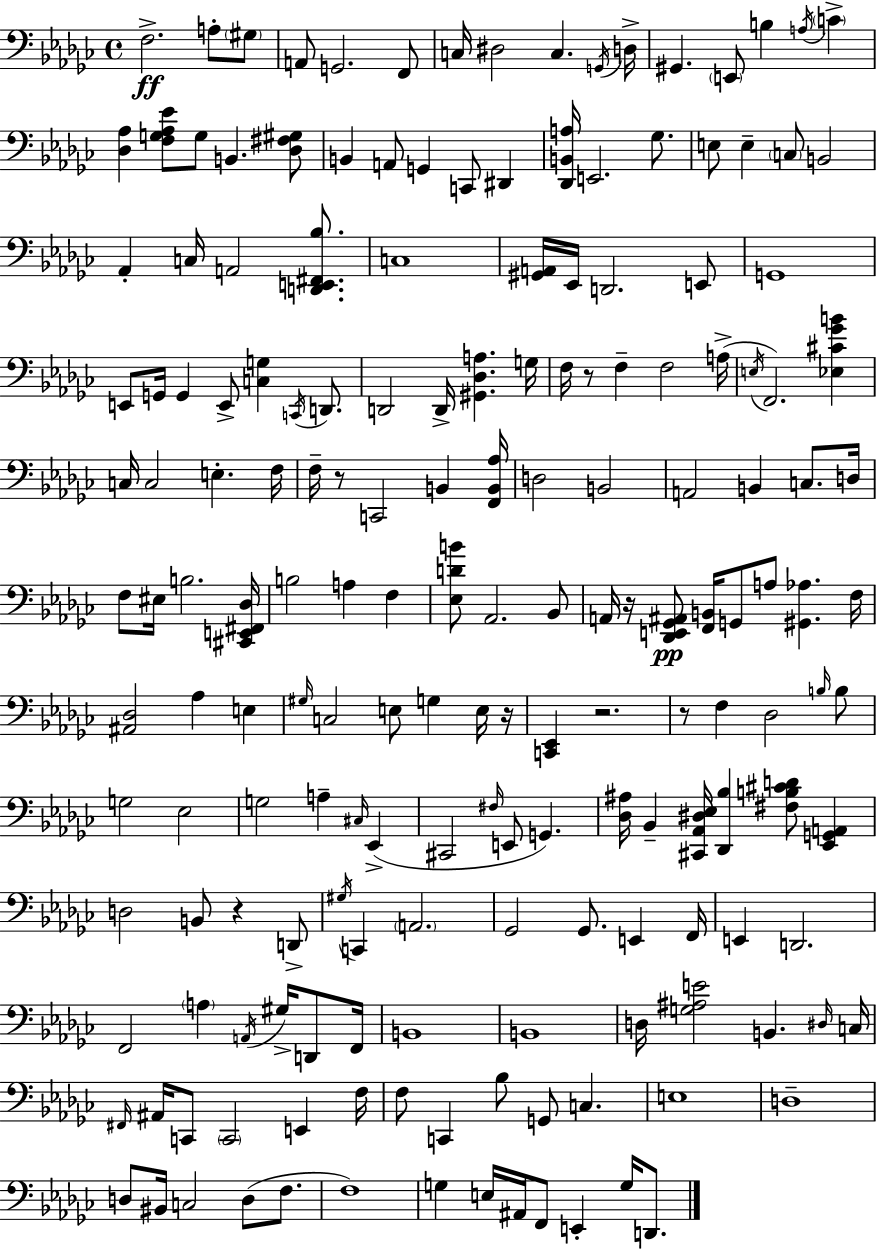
{
  \clef bass
  \time 4/4
  \defaultTimeSignature
  \key ees \minor
  f2.->\ff a8-. \parenthesize gis8 | a,8 g,2. f,8 | c16 dis2 c4. \acciaccatura { g,16 } d16-> | gis,4. \parenthesize e,8 b4 \acciaccatura { a16 } \parenthesize c'4-> | \break <des aes>4 <f g aes ees'>8 g8 b,4. <des fis gis>8 | b,4 a,8 g,4 c,8 dis,4 | <des, b, a>16 e,2. ges8. | e8 e4-- \parenthesize c8 b,2 | \break aes,4-. c16 a,2 <d, e, fis, bes>8. | c1 | <gis, a,>16 ees,16 d,2. e,8 | g,1 | \break e,8 g,16 g,4 e,8-> <c g>4 \acciaccatura { c,16 } d,8. | d,2 d,16-> <gis, des a>4. g16 | f16 r8 f4-- f2 a16->( | \acciaccatura { e16 } f,2.) <ees cis' ges' b'>4 | \break c16 c2 e4.-. f16 | f16-- r8 c,2 b,4 <f, b, aes>16 | d2 b,2 | a,2 b,4 c8. d16 | \break f8 eis16 b2. <cis, e, fis, des>16 | b2 a4 f4 | <ees d' b'>8 aes,2. bes,8 | a,16 r16 <des, e, ges, ais,>8\pp <f, b,>16 g,8 a8 <gis, aes>4. f16 | \break <ais, des>2 aes4 e4 | \grace { gis16 } c2 e8 g4 e16 r16 | <c, ees,>4 r2. | r8 f4 des2 \grace { b16 } b8 | \break g2 ees2 | g2 a4-- \grace { cis16 } ees,4->( | cis,2 \grace { fis16 } e,8 g,4.) | <des ais>16 bes,4-- <cis, aes, dis ees>16 <des, bes>4 <fis b cis' d'>8 <ees, g, a,>4 | \break d2 b,8 r4 d,8-> | \acciaccatura { gis16 } c,4 \parenthesize a,2. | ges,2 ges,8. e,4 f,16 | e,4 d,2. | \break f,2 \parenthesize a4 \acciaccatura { a,16 } gis16-> d,8 f,16 | b,1 | b,1 | d16 <g ais e'>2 b,4. \grace { dis16 } c16 | \break \grace { fis,16 } ais,16 c,8 \parenthesize c,2 e,4 f16 | f8 c,4 bes8 g,8 c4. | e1 | d1-- | \break d8 bis,16 c2 d8( f8. | f1) | g4 e16 ais,16 f,8 e,4-. g16 d,8. | \bar "|."
}